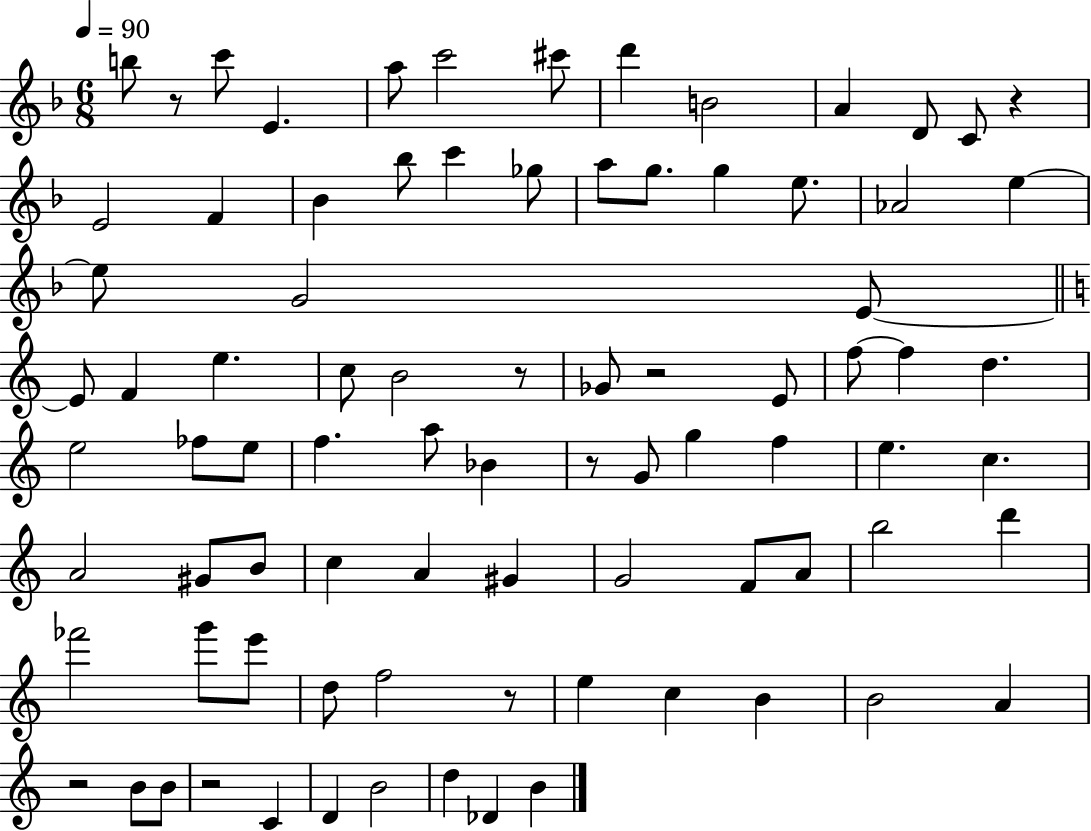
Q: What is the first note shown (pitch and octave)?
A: B5